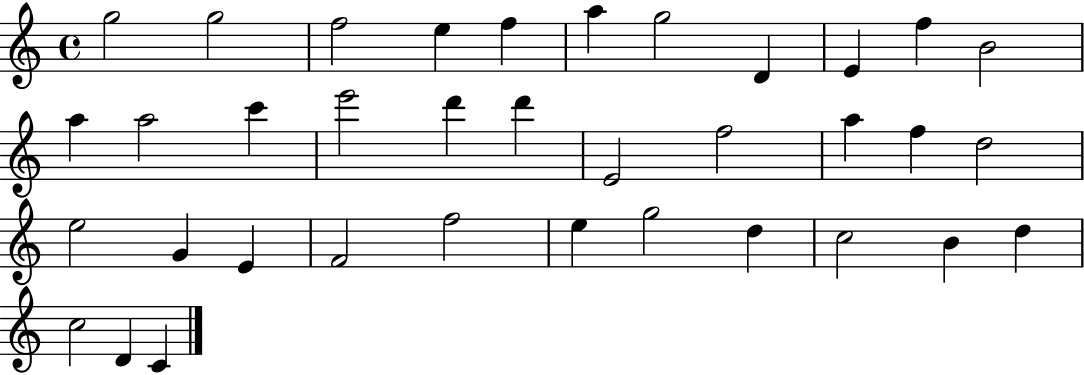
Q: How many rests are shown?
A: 0